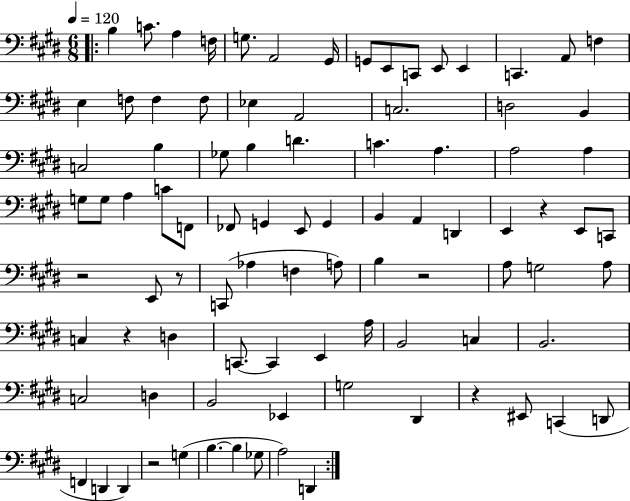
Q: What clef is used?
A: bass